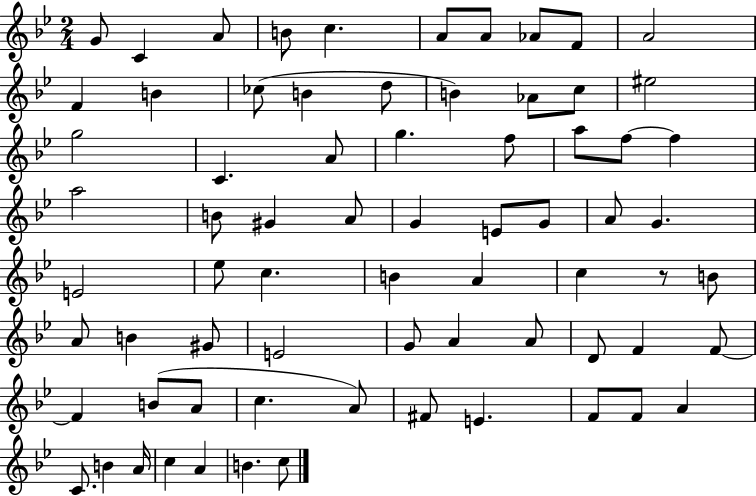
G4/e C4/q A4/e B4/e C5/q. A4/e A4/e Ab4/e F4/e A4/h F4/q B4/q Cb5/e B4/q D5/e B4/q Ab4/e C5/e E#5/h G5/h C4/q. A4/e G5/q. F5/e A5/e F5/e F5/q A5/h B4/e G#4/q A4/e G4/q E4/e G4/e A4/e G4/q. E4/h Eb5/e C5/q. B4/q A4/q C5/q R/e B4/e A4/e B4/q G#4/e E4/h G4/e A4/q A4/e D4/e F4/q F4/e F4/q B4/e A4/e C5/q. A4/e F#4/e E4/q. F4/e F4/e A4/q C4/e. B4/q A4/s C5/q A4/q B4/q. C5/e